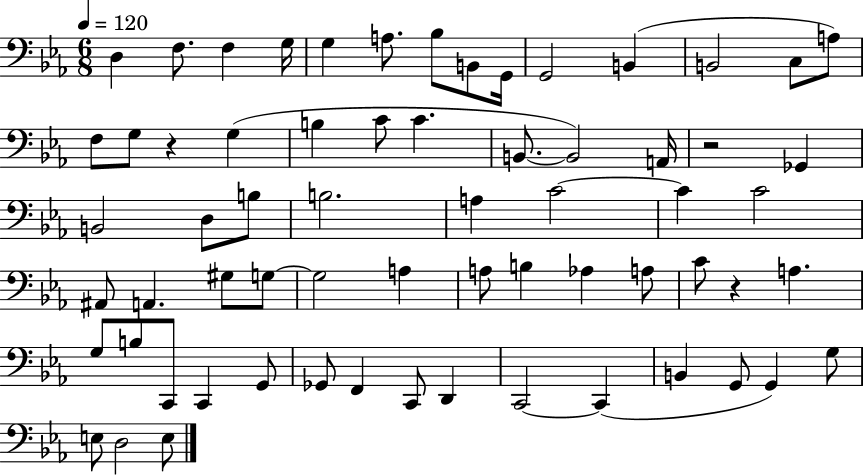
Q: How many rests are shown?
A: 3